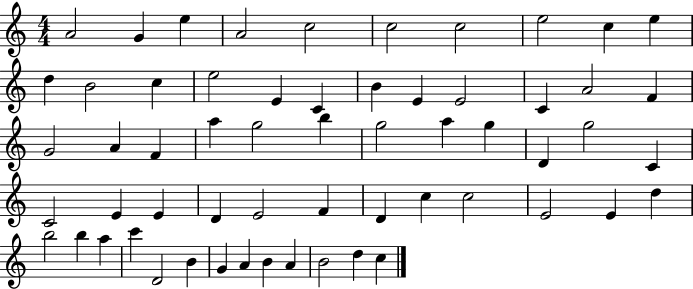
{
  \clef treble
  \numericTimeSignature
  \time 4/4
  \key c \major
  a'2 g'4 e''4 | a'2 c''2 | c''2 c''2 | e''2 c''4 e''4 | \break d''4 b'2 c''4 | e''2 e'4 c'4 | b'4 e'4 e'2 | c'4 a'2 f'4 | \break g'2 a'4 f'4 | a''4 g''2 b''4 | g''2 a''4 g''4 | d'4 g''2 c'4 | \break c'2 e'4 e'4 | d'4 e'2 f'4 | d'4 c''4 c''2 | e'2 e'4 d''4 | \break b''2 b''4 a''4 | c'''4 d'2 b'4 | g'4 a'4 b'4 a'4 | b'2 d''4 c''4 | \break \bar "|."
}